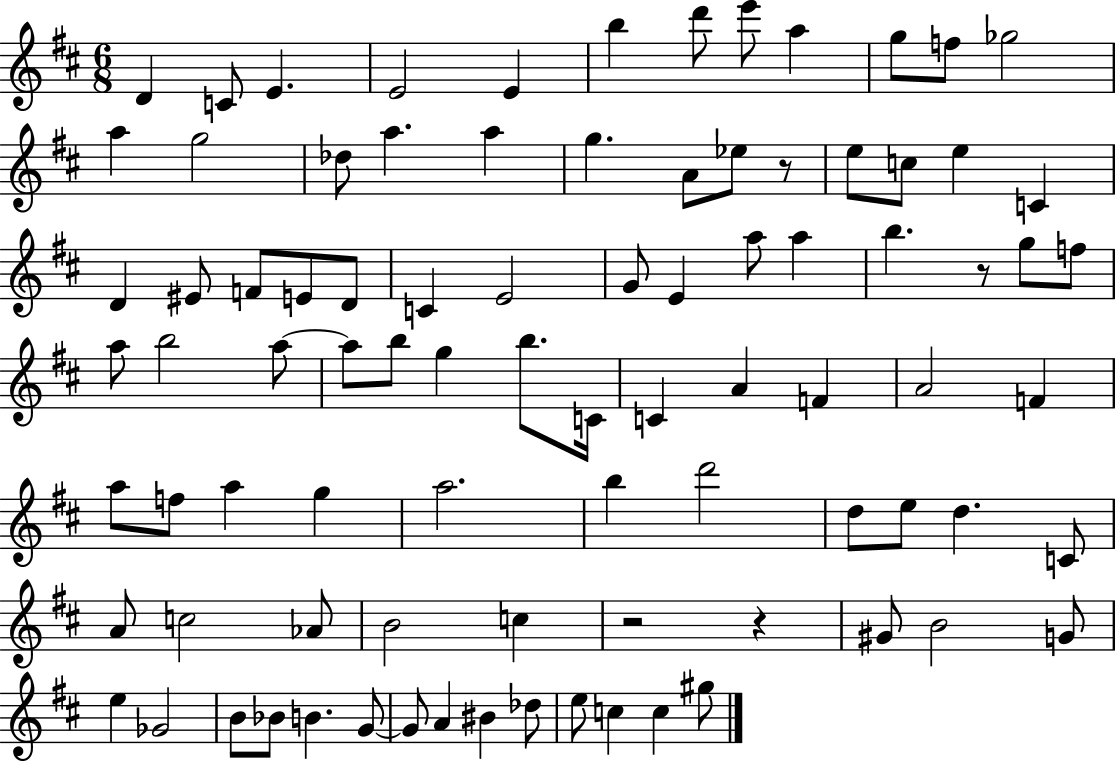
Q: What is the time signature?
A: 6/8